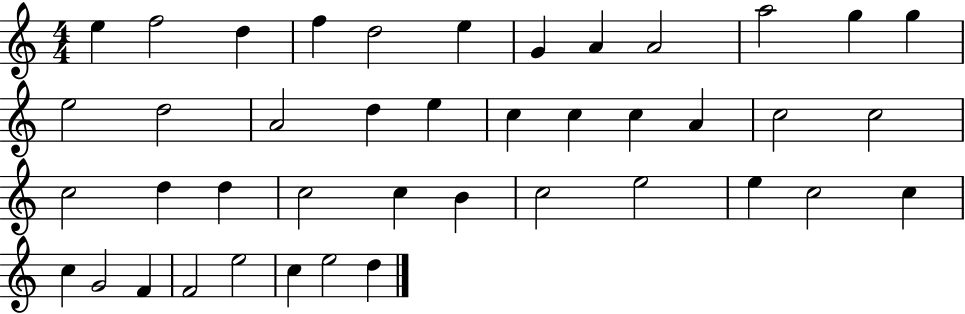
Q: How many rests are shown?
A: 0